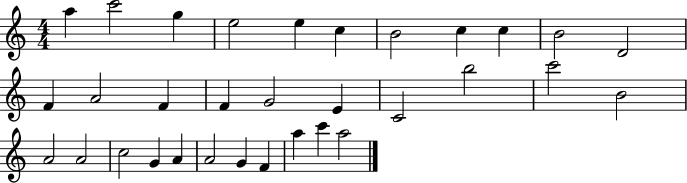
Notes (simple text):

A5/q C6/h G5/q E5/h E5/q C5/q B4/h C5/q C5/q B4/h D4/h F4/q A4/h F4/q F4/q G4/h E4/q C4/h B5/h C6/h B4/h A4/h A4/h C5/h G4/q A4/q A4/h G4/q F4/q A5/q C6/q A5/h